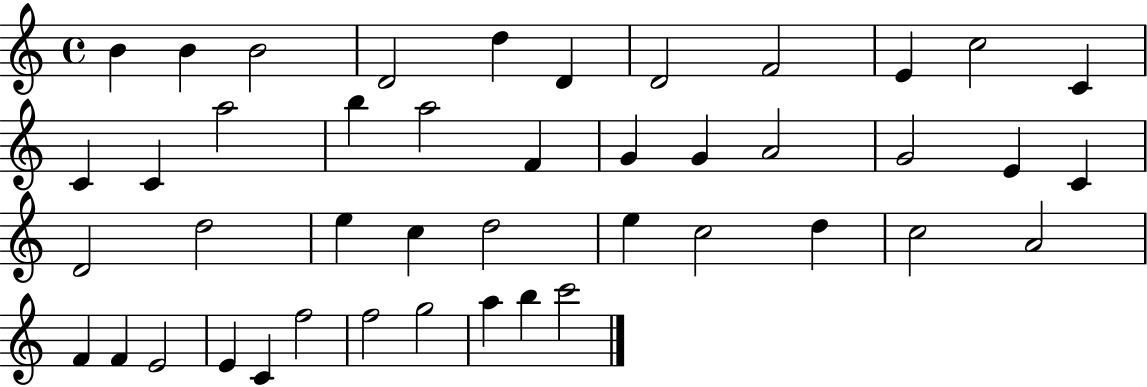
B4/q B4/q B4/h D4/h D5/q D4/q D4/h F4/h E4/q C5/h C4/q C4/q C4/q A5/h B5/q A5/h F4/q G4/q G4/q A4/h G4/h E4/q C4/q D4/h D5/h E5/q C5/q D5/h E5/q C5/h D5/q C5/h A4/h F4/q F4/q E4/h E4/q C4/q F5/h F5/h G5/h A5/q B5/q C6/h